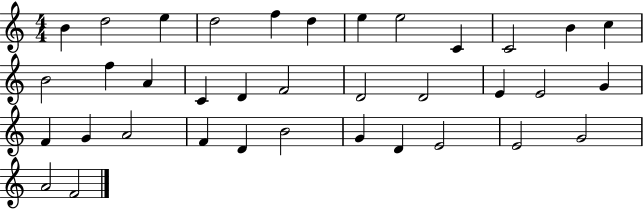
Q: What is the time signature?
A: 4/4